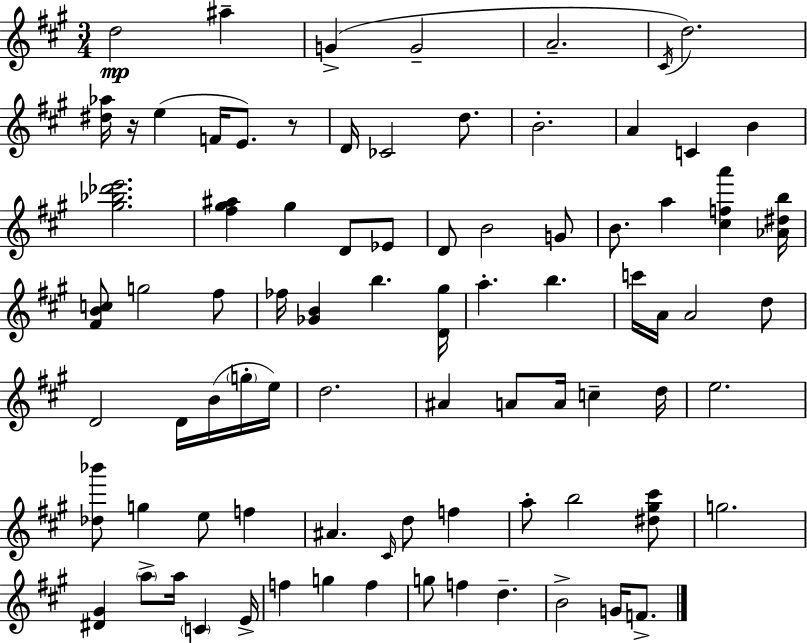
X:1
T:
M:3/4
L:1/8
K:A
!mp!d4 !tenuto!^a2 | (!accent!=G2 !tenuto!=G4 | !tenuto!A6 | {/C/2} d6) |
[^d_a]/2 z/2 (e2 =F/2 E3/2) z | D/2 _C4 d3/2 | .B6 | A2 =C2 B2 |
[g_b_d'e']6 | [fg^a]2 g2 D _E | D B4 =G | B3/2 a2 [c=fa']2 [_A^db]/2 |
[FB=c] =g4 f | _f/2 [_GB]2 b3 [D^g]/2 | .a3 b3 | =c'/2 A/2 A4 d |
D4 D/2 (B/2 .=g/2 e/2) | d6 | ^A2 =A =A/2 !tenuto!=c2 d/2 | e6 |
[_d_b'] =g2 e =f2 | ^A3 {C/2} d =f2 | .a b4 [^dgc'] | =g6 |
[^DG]2 !accent!a a/2 =C2 !accent!E/2 | =f2 =g2 =f2 | =g =f2 !tenuto!d3 | !accent!B4 =G/2 !accent!=F3/2 |]